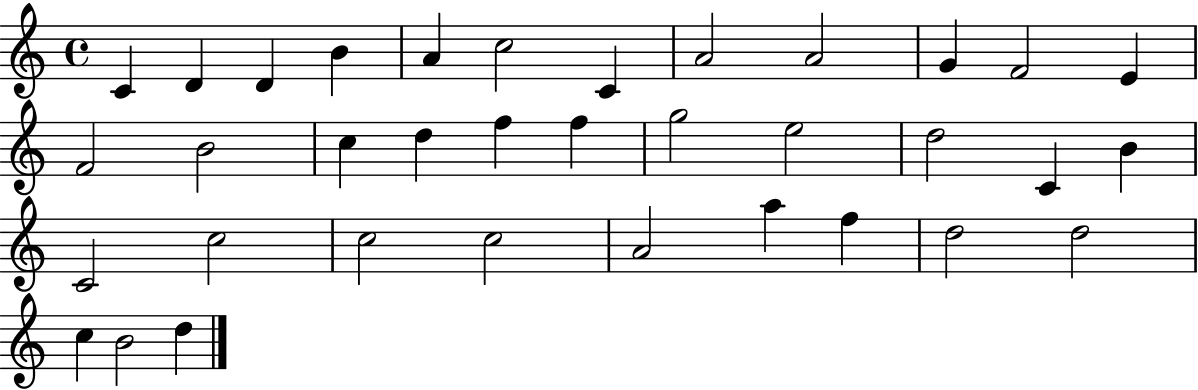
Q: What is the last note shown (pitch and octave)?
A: D5